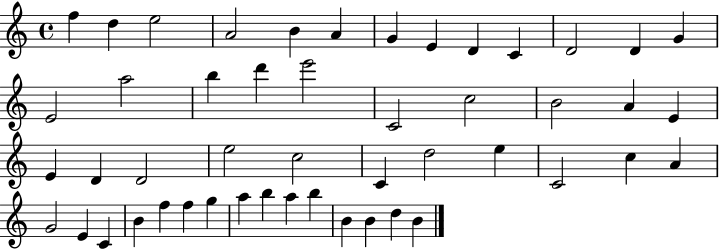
X:1
T:
M:C
L:1/8
K:C
f2 d2 e4 | A4 B2 A2 | G2 E2 D2 C2 | D4 D2 G2 |
E4 a4 | b2 d'2 e'4 | C4 c4 | B4 A2 E2 |
E2 D2 D4 | e4 c4 | C2 d4 e2 | C4 c2 A2 |
G4 E2 C2 | B2 f2 f2 g2 | a2 b2 a2 b2 | B2 B2 d2 B2 |]